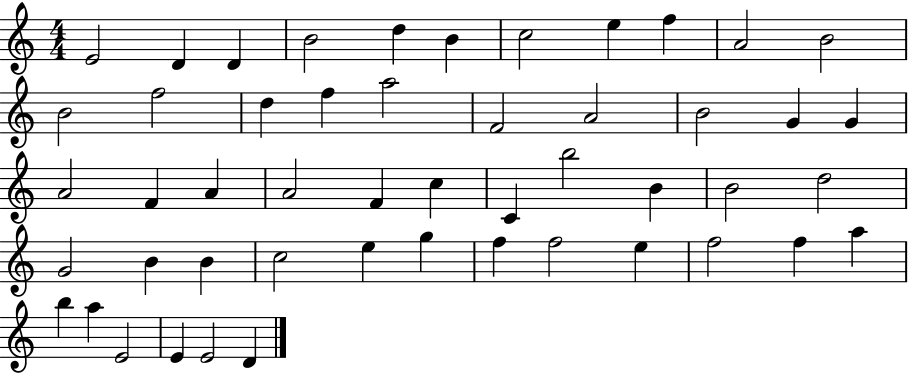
X:1
T:
M:4/4
L:1/8
K:C
E4 D2 D2 | B4 d2 B2 | c4 e2 f2 | A4 B4 |
B4 f4 | d2 f2 a4 | F4 A4 | B4 G2 G2 |
A4 F2 A2 | A4 F2 c2 | C2 b4 B2 | B4 d4 |
G4 B2 B2 | c4 e2 g2 | f2 f4 e2 | f4 f2 a2 |
b2 a2 E4 | E2 E4 D2 |]